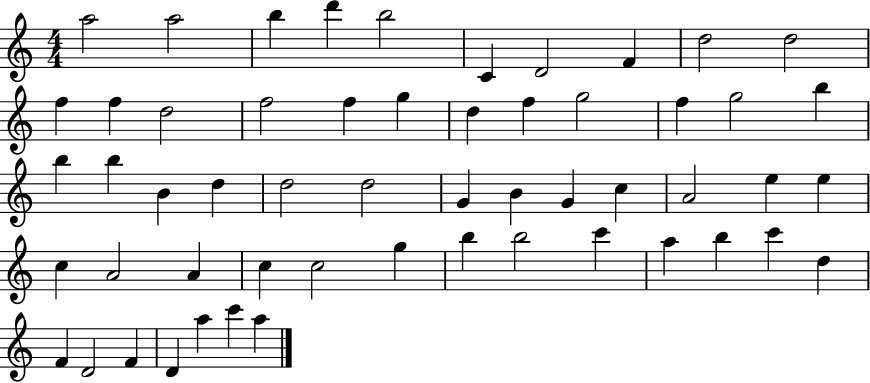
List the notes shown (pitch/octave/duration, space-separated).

A5/h A5/h B5/q D6/q B5/h C4/q D4/h F4/q D5/h D5/h F5/q F5/q D5/h F5/h F5/q G5/q D5/q F5/q G5/h F5/q G5/h B5/q B5/q B5/q B4/q D5/q D5/h D5/h G4/q B4/q G4/q C5/q A4/h E5/q E5/q C5/q A4/h A4/q C5/q C5/h G5/q B5/q B5/h C6/q A5/q B5/q C6/q D5/q F4/q D4/h F4/q D4/q A5/q C6/q A5/q